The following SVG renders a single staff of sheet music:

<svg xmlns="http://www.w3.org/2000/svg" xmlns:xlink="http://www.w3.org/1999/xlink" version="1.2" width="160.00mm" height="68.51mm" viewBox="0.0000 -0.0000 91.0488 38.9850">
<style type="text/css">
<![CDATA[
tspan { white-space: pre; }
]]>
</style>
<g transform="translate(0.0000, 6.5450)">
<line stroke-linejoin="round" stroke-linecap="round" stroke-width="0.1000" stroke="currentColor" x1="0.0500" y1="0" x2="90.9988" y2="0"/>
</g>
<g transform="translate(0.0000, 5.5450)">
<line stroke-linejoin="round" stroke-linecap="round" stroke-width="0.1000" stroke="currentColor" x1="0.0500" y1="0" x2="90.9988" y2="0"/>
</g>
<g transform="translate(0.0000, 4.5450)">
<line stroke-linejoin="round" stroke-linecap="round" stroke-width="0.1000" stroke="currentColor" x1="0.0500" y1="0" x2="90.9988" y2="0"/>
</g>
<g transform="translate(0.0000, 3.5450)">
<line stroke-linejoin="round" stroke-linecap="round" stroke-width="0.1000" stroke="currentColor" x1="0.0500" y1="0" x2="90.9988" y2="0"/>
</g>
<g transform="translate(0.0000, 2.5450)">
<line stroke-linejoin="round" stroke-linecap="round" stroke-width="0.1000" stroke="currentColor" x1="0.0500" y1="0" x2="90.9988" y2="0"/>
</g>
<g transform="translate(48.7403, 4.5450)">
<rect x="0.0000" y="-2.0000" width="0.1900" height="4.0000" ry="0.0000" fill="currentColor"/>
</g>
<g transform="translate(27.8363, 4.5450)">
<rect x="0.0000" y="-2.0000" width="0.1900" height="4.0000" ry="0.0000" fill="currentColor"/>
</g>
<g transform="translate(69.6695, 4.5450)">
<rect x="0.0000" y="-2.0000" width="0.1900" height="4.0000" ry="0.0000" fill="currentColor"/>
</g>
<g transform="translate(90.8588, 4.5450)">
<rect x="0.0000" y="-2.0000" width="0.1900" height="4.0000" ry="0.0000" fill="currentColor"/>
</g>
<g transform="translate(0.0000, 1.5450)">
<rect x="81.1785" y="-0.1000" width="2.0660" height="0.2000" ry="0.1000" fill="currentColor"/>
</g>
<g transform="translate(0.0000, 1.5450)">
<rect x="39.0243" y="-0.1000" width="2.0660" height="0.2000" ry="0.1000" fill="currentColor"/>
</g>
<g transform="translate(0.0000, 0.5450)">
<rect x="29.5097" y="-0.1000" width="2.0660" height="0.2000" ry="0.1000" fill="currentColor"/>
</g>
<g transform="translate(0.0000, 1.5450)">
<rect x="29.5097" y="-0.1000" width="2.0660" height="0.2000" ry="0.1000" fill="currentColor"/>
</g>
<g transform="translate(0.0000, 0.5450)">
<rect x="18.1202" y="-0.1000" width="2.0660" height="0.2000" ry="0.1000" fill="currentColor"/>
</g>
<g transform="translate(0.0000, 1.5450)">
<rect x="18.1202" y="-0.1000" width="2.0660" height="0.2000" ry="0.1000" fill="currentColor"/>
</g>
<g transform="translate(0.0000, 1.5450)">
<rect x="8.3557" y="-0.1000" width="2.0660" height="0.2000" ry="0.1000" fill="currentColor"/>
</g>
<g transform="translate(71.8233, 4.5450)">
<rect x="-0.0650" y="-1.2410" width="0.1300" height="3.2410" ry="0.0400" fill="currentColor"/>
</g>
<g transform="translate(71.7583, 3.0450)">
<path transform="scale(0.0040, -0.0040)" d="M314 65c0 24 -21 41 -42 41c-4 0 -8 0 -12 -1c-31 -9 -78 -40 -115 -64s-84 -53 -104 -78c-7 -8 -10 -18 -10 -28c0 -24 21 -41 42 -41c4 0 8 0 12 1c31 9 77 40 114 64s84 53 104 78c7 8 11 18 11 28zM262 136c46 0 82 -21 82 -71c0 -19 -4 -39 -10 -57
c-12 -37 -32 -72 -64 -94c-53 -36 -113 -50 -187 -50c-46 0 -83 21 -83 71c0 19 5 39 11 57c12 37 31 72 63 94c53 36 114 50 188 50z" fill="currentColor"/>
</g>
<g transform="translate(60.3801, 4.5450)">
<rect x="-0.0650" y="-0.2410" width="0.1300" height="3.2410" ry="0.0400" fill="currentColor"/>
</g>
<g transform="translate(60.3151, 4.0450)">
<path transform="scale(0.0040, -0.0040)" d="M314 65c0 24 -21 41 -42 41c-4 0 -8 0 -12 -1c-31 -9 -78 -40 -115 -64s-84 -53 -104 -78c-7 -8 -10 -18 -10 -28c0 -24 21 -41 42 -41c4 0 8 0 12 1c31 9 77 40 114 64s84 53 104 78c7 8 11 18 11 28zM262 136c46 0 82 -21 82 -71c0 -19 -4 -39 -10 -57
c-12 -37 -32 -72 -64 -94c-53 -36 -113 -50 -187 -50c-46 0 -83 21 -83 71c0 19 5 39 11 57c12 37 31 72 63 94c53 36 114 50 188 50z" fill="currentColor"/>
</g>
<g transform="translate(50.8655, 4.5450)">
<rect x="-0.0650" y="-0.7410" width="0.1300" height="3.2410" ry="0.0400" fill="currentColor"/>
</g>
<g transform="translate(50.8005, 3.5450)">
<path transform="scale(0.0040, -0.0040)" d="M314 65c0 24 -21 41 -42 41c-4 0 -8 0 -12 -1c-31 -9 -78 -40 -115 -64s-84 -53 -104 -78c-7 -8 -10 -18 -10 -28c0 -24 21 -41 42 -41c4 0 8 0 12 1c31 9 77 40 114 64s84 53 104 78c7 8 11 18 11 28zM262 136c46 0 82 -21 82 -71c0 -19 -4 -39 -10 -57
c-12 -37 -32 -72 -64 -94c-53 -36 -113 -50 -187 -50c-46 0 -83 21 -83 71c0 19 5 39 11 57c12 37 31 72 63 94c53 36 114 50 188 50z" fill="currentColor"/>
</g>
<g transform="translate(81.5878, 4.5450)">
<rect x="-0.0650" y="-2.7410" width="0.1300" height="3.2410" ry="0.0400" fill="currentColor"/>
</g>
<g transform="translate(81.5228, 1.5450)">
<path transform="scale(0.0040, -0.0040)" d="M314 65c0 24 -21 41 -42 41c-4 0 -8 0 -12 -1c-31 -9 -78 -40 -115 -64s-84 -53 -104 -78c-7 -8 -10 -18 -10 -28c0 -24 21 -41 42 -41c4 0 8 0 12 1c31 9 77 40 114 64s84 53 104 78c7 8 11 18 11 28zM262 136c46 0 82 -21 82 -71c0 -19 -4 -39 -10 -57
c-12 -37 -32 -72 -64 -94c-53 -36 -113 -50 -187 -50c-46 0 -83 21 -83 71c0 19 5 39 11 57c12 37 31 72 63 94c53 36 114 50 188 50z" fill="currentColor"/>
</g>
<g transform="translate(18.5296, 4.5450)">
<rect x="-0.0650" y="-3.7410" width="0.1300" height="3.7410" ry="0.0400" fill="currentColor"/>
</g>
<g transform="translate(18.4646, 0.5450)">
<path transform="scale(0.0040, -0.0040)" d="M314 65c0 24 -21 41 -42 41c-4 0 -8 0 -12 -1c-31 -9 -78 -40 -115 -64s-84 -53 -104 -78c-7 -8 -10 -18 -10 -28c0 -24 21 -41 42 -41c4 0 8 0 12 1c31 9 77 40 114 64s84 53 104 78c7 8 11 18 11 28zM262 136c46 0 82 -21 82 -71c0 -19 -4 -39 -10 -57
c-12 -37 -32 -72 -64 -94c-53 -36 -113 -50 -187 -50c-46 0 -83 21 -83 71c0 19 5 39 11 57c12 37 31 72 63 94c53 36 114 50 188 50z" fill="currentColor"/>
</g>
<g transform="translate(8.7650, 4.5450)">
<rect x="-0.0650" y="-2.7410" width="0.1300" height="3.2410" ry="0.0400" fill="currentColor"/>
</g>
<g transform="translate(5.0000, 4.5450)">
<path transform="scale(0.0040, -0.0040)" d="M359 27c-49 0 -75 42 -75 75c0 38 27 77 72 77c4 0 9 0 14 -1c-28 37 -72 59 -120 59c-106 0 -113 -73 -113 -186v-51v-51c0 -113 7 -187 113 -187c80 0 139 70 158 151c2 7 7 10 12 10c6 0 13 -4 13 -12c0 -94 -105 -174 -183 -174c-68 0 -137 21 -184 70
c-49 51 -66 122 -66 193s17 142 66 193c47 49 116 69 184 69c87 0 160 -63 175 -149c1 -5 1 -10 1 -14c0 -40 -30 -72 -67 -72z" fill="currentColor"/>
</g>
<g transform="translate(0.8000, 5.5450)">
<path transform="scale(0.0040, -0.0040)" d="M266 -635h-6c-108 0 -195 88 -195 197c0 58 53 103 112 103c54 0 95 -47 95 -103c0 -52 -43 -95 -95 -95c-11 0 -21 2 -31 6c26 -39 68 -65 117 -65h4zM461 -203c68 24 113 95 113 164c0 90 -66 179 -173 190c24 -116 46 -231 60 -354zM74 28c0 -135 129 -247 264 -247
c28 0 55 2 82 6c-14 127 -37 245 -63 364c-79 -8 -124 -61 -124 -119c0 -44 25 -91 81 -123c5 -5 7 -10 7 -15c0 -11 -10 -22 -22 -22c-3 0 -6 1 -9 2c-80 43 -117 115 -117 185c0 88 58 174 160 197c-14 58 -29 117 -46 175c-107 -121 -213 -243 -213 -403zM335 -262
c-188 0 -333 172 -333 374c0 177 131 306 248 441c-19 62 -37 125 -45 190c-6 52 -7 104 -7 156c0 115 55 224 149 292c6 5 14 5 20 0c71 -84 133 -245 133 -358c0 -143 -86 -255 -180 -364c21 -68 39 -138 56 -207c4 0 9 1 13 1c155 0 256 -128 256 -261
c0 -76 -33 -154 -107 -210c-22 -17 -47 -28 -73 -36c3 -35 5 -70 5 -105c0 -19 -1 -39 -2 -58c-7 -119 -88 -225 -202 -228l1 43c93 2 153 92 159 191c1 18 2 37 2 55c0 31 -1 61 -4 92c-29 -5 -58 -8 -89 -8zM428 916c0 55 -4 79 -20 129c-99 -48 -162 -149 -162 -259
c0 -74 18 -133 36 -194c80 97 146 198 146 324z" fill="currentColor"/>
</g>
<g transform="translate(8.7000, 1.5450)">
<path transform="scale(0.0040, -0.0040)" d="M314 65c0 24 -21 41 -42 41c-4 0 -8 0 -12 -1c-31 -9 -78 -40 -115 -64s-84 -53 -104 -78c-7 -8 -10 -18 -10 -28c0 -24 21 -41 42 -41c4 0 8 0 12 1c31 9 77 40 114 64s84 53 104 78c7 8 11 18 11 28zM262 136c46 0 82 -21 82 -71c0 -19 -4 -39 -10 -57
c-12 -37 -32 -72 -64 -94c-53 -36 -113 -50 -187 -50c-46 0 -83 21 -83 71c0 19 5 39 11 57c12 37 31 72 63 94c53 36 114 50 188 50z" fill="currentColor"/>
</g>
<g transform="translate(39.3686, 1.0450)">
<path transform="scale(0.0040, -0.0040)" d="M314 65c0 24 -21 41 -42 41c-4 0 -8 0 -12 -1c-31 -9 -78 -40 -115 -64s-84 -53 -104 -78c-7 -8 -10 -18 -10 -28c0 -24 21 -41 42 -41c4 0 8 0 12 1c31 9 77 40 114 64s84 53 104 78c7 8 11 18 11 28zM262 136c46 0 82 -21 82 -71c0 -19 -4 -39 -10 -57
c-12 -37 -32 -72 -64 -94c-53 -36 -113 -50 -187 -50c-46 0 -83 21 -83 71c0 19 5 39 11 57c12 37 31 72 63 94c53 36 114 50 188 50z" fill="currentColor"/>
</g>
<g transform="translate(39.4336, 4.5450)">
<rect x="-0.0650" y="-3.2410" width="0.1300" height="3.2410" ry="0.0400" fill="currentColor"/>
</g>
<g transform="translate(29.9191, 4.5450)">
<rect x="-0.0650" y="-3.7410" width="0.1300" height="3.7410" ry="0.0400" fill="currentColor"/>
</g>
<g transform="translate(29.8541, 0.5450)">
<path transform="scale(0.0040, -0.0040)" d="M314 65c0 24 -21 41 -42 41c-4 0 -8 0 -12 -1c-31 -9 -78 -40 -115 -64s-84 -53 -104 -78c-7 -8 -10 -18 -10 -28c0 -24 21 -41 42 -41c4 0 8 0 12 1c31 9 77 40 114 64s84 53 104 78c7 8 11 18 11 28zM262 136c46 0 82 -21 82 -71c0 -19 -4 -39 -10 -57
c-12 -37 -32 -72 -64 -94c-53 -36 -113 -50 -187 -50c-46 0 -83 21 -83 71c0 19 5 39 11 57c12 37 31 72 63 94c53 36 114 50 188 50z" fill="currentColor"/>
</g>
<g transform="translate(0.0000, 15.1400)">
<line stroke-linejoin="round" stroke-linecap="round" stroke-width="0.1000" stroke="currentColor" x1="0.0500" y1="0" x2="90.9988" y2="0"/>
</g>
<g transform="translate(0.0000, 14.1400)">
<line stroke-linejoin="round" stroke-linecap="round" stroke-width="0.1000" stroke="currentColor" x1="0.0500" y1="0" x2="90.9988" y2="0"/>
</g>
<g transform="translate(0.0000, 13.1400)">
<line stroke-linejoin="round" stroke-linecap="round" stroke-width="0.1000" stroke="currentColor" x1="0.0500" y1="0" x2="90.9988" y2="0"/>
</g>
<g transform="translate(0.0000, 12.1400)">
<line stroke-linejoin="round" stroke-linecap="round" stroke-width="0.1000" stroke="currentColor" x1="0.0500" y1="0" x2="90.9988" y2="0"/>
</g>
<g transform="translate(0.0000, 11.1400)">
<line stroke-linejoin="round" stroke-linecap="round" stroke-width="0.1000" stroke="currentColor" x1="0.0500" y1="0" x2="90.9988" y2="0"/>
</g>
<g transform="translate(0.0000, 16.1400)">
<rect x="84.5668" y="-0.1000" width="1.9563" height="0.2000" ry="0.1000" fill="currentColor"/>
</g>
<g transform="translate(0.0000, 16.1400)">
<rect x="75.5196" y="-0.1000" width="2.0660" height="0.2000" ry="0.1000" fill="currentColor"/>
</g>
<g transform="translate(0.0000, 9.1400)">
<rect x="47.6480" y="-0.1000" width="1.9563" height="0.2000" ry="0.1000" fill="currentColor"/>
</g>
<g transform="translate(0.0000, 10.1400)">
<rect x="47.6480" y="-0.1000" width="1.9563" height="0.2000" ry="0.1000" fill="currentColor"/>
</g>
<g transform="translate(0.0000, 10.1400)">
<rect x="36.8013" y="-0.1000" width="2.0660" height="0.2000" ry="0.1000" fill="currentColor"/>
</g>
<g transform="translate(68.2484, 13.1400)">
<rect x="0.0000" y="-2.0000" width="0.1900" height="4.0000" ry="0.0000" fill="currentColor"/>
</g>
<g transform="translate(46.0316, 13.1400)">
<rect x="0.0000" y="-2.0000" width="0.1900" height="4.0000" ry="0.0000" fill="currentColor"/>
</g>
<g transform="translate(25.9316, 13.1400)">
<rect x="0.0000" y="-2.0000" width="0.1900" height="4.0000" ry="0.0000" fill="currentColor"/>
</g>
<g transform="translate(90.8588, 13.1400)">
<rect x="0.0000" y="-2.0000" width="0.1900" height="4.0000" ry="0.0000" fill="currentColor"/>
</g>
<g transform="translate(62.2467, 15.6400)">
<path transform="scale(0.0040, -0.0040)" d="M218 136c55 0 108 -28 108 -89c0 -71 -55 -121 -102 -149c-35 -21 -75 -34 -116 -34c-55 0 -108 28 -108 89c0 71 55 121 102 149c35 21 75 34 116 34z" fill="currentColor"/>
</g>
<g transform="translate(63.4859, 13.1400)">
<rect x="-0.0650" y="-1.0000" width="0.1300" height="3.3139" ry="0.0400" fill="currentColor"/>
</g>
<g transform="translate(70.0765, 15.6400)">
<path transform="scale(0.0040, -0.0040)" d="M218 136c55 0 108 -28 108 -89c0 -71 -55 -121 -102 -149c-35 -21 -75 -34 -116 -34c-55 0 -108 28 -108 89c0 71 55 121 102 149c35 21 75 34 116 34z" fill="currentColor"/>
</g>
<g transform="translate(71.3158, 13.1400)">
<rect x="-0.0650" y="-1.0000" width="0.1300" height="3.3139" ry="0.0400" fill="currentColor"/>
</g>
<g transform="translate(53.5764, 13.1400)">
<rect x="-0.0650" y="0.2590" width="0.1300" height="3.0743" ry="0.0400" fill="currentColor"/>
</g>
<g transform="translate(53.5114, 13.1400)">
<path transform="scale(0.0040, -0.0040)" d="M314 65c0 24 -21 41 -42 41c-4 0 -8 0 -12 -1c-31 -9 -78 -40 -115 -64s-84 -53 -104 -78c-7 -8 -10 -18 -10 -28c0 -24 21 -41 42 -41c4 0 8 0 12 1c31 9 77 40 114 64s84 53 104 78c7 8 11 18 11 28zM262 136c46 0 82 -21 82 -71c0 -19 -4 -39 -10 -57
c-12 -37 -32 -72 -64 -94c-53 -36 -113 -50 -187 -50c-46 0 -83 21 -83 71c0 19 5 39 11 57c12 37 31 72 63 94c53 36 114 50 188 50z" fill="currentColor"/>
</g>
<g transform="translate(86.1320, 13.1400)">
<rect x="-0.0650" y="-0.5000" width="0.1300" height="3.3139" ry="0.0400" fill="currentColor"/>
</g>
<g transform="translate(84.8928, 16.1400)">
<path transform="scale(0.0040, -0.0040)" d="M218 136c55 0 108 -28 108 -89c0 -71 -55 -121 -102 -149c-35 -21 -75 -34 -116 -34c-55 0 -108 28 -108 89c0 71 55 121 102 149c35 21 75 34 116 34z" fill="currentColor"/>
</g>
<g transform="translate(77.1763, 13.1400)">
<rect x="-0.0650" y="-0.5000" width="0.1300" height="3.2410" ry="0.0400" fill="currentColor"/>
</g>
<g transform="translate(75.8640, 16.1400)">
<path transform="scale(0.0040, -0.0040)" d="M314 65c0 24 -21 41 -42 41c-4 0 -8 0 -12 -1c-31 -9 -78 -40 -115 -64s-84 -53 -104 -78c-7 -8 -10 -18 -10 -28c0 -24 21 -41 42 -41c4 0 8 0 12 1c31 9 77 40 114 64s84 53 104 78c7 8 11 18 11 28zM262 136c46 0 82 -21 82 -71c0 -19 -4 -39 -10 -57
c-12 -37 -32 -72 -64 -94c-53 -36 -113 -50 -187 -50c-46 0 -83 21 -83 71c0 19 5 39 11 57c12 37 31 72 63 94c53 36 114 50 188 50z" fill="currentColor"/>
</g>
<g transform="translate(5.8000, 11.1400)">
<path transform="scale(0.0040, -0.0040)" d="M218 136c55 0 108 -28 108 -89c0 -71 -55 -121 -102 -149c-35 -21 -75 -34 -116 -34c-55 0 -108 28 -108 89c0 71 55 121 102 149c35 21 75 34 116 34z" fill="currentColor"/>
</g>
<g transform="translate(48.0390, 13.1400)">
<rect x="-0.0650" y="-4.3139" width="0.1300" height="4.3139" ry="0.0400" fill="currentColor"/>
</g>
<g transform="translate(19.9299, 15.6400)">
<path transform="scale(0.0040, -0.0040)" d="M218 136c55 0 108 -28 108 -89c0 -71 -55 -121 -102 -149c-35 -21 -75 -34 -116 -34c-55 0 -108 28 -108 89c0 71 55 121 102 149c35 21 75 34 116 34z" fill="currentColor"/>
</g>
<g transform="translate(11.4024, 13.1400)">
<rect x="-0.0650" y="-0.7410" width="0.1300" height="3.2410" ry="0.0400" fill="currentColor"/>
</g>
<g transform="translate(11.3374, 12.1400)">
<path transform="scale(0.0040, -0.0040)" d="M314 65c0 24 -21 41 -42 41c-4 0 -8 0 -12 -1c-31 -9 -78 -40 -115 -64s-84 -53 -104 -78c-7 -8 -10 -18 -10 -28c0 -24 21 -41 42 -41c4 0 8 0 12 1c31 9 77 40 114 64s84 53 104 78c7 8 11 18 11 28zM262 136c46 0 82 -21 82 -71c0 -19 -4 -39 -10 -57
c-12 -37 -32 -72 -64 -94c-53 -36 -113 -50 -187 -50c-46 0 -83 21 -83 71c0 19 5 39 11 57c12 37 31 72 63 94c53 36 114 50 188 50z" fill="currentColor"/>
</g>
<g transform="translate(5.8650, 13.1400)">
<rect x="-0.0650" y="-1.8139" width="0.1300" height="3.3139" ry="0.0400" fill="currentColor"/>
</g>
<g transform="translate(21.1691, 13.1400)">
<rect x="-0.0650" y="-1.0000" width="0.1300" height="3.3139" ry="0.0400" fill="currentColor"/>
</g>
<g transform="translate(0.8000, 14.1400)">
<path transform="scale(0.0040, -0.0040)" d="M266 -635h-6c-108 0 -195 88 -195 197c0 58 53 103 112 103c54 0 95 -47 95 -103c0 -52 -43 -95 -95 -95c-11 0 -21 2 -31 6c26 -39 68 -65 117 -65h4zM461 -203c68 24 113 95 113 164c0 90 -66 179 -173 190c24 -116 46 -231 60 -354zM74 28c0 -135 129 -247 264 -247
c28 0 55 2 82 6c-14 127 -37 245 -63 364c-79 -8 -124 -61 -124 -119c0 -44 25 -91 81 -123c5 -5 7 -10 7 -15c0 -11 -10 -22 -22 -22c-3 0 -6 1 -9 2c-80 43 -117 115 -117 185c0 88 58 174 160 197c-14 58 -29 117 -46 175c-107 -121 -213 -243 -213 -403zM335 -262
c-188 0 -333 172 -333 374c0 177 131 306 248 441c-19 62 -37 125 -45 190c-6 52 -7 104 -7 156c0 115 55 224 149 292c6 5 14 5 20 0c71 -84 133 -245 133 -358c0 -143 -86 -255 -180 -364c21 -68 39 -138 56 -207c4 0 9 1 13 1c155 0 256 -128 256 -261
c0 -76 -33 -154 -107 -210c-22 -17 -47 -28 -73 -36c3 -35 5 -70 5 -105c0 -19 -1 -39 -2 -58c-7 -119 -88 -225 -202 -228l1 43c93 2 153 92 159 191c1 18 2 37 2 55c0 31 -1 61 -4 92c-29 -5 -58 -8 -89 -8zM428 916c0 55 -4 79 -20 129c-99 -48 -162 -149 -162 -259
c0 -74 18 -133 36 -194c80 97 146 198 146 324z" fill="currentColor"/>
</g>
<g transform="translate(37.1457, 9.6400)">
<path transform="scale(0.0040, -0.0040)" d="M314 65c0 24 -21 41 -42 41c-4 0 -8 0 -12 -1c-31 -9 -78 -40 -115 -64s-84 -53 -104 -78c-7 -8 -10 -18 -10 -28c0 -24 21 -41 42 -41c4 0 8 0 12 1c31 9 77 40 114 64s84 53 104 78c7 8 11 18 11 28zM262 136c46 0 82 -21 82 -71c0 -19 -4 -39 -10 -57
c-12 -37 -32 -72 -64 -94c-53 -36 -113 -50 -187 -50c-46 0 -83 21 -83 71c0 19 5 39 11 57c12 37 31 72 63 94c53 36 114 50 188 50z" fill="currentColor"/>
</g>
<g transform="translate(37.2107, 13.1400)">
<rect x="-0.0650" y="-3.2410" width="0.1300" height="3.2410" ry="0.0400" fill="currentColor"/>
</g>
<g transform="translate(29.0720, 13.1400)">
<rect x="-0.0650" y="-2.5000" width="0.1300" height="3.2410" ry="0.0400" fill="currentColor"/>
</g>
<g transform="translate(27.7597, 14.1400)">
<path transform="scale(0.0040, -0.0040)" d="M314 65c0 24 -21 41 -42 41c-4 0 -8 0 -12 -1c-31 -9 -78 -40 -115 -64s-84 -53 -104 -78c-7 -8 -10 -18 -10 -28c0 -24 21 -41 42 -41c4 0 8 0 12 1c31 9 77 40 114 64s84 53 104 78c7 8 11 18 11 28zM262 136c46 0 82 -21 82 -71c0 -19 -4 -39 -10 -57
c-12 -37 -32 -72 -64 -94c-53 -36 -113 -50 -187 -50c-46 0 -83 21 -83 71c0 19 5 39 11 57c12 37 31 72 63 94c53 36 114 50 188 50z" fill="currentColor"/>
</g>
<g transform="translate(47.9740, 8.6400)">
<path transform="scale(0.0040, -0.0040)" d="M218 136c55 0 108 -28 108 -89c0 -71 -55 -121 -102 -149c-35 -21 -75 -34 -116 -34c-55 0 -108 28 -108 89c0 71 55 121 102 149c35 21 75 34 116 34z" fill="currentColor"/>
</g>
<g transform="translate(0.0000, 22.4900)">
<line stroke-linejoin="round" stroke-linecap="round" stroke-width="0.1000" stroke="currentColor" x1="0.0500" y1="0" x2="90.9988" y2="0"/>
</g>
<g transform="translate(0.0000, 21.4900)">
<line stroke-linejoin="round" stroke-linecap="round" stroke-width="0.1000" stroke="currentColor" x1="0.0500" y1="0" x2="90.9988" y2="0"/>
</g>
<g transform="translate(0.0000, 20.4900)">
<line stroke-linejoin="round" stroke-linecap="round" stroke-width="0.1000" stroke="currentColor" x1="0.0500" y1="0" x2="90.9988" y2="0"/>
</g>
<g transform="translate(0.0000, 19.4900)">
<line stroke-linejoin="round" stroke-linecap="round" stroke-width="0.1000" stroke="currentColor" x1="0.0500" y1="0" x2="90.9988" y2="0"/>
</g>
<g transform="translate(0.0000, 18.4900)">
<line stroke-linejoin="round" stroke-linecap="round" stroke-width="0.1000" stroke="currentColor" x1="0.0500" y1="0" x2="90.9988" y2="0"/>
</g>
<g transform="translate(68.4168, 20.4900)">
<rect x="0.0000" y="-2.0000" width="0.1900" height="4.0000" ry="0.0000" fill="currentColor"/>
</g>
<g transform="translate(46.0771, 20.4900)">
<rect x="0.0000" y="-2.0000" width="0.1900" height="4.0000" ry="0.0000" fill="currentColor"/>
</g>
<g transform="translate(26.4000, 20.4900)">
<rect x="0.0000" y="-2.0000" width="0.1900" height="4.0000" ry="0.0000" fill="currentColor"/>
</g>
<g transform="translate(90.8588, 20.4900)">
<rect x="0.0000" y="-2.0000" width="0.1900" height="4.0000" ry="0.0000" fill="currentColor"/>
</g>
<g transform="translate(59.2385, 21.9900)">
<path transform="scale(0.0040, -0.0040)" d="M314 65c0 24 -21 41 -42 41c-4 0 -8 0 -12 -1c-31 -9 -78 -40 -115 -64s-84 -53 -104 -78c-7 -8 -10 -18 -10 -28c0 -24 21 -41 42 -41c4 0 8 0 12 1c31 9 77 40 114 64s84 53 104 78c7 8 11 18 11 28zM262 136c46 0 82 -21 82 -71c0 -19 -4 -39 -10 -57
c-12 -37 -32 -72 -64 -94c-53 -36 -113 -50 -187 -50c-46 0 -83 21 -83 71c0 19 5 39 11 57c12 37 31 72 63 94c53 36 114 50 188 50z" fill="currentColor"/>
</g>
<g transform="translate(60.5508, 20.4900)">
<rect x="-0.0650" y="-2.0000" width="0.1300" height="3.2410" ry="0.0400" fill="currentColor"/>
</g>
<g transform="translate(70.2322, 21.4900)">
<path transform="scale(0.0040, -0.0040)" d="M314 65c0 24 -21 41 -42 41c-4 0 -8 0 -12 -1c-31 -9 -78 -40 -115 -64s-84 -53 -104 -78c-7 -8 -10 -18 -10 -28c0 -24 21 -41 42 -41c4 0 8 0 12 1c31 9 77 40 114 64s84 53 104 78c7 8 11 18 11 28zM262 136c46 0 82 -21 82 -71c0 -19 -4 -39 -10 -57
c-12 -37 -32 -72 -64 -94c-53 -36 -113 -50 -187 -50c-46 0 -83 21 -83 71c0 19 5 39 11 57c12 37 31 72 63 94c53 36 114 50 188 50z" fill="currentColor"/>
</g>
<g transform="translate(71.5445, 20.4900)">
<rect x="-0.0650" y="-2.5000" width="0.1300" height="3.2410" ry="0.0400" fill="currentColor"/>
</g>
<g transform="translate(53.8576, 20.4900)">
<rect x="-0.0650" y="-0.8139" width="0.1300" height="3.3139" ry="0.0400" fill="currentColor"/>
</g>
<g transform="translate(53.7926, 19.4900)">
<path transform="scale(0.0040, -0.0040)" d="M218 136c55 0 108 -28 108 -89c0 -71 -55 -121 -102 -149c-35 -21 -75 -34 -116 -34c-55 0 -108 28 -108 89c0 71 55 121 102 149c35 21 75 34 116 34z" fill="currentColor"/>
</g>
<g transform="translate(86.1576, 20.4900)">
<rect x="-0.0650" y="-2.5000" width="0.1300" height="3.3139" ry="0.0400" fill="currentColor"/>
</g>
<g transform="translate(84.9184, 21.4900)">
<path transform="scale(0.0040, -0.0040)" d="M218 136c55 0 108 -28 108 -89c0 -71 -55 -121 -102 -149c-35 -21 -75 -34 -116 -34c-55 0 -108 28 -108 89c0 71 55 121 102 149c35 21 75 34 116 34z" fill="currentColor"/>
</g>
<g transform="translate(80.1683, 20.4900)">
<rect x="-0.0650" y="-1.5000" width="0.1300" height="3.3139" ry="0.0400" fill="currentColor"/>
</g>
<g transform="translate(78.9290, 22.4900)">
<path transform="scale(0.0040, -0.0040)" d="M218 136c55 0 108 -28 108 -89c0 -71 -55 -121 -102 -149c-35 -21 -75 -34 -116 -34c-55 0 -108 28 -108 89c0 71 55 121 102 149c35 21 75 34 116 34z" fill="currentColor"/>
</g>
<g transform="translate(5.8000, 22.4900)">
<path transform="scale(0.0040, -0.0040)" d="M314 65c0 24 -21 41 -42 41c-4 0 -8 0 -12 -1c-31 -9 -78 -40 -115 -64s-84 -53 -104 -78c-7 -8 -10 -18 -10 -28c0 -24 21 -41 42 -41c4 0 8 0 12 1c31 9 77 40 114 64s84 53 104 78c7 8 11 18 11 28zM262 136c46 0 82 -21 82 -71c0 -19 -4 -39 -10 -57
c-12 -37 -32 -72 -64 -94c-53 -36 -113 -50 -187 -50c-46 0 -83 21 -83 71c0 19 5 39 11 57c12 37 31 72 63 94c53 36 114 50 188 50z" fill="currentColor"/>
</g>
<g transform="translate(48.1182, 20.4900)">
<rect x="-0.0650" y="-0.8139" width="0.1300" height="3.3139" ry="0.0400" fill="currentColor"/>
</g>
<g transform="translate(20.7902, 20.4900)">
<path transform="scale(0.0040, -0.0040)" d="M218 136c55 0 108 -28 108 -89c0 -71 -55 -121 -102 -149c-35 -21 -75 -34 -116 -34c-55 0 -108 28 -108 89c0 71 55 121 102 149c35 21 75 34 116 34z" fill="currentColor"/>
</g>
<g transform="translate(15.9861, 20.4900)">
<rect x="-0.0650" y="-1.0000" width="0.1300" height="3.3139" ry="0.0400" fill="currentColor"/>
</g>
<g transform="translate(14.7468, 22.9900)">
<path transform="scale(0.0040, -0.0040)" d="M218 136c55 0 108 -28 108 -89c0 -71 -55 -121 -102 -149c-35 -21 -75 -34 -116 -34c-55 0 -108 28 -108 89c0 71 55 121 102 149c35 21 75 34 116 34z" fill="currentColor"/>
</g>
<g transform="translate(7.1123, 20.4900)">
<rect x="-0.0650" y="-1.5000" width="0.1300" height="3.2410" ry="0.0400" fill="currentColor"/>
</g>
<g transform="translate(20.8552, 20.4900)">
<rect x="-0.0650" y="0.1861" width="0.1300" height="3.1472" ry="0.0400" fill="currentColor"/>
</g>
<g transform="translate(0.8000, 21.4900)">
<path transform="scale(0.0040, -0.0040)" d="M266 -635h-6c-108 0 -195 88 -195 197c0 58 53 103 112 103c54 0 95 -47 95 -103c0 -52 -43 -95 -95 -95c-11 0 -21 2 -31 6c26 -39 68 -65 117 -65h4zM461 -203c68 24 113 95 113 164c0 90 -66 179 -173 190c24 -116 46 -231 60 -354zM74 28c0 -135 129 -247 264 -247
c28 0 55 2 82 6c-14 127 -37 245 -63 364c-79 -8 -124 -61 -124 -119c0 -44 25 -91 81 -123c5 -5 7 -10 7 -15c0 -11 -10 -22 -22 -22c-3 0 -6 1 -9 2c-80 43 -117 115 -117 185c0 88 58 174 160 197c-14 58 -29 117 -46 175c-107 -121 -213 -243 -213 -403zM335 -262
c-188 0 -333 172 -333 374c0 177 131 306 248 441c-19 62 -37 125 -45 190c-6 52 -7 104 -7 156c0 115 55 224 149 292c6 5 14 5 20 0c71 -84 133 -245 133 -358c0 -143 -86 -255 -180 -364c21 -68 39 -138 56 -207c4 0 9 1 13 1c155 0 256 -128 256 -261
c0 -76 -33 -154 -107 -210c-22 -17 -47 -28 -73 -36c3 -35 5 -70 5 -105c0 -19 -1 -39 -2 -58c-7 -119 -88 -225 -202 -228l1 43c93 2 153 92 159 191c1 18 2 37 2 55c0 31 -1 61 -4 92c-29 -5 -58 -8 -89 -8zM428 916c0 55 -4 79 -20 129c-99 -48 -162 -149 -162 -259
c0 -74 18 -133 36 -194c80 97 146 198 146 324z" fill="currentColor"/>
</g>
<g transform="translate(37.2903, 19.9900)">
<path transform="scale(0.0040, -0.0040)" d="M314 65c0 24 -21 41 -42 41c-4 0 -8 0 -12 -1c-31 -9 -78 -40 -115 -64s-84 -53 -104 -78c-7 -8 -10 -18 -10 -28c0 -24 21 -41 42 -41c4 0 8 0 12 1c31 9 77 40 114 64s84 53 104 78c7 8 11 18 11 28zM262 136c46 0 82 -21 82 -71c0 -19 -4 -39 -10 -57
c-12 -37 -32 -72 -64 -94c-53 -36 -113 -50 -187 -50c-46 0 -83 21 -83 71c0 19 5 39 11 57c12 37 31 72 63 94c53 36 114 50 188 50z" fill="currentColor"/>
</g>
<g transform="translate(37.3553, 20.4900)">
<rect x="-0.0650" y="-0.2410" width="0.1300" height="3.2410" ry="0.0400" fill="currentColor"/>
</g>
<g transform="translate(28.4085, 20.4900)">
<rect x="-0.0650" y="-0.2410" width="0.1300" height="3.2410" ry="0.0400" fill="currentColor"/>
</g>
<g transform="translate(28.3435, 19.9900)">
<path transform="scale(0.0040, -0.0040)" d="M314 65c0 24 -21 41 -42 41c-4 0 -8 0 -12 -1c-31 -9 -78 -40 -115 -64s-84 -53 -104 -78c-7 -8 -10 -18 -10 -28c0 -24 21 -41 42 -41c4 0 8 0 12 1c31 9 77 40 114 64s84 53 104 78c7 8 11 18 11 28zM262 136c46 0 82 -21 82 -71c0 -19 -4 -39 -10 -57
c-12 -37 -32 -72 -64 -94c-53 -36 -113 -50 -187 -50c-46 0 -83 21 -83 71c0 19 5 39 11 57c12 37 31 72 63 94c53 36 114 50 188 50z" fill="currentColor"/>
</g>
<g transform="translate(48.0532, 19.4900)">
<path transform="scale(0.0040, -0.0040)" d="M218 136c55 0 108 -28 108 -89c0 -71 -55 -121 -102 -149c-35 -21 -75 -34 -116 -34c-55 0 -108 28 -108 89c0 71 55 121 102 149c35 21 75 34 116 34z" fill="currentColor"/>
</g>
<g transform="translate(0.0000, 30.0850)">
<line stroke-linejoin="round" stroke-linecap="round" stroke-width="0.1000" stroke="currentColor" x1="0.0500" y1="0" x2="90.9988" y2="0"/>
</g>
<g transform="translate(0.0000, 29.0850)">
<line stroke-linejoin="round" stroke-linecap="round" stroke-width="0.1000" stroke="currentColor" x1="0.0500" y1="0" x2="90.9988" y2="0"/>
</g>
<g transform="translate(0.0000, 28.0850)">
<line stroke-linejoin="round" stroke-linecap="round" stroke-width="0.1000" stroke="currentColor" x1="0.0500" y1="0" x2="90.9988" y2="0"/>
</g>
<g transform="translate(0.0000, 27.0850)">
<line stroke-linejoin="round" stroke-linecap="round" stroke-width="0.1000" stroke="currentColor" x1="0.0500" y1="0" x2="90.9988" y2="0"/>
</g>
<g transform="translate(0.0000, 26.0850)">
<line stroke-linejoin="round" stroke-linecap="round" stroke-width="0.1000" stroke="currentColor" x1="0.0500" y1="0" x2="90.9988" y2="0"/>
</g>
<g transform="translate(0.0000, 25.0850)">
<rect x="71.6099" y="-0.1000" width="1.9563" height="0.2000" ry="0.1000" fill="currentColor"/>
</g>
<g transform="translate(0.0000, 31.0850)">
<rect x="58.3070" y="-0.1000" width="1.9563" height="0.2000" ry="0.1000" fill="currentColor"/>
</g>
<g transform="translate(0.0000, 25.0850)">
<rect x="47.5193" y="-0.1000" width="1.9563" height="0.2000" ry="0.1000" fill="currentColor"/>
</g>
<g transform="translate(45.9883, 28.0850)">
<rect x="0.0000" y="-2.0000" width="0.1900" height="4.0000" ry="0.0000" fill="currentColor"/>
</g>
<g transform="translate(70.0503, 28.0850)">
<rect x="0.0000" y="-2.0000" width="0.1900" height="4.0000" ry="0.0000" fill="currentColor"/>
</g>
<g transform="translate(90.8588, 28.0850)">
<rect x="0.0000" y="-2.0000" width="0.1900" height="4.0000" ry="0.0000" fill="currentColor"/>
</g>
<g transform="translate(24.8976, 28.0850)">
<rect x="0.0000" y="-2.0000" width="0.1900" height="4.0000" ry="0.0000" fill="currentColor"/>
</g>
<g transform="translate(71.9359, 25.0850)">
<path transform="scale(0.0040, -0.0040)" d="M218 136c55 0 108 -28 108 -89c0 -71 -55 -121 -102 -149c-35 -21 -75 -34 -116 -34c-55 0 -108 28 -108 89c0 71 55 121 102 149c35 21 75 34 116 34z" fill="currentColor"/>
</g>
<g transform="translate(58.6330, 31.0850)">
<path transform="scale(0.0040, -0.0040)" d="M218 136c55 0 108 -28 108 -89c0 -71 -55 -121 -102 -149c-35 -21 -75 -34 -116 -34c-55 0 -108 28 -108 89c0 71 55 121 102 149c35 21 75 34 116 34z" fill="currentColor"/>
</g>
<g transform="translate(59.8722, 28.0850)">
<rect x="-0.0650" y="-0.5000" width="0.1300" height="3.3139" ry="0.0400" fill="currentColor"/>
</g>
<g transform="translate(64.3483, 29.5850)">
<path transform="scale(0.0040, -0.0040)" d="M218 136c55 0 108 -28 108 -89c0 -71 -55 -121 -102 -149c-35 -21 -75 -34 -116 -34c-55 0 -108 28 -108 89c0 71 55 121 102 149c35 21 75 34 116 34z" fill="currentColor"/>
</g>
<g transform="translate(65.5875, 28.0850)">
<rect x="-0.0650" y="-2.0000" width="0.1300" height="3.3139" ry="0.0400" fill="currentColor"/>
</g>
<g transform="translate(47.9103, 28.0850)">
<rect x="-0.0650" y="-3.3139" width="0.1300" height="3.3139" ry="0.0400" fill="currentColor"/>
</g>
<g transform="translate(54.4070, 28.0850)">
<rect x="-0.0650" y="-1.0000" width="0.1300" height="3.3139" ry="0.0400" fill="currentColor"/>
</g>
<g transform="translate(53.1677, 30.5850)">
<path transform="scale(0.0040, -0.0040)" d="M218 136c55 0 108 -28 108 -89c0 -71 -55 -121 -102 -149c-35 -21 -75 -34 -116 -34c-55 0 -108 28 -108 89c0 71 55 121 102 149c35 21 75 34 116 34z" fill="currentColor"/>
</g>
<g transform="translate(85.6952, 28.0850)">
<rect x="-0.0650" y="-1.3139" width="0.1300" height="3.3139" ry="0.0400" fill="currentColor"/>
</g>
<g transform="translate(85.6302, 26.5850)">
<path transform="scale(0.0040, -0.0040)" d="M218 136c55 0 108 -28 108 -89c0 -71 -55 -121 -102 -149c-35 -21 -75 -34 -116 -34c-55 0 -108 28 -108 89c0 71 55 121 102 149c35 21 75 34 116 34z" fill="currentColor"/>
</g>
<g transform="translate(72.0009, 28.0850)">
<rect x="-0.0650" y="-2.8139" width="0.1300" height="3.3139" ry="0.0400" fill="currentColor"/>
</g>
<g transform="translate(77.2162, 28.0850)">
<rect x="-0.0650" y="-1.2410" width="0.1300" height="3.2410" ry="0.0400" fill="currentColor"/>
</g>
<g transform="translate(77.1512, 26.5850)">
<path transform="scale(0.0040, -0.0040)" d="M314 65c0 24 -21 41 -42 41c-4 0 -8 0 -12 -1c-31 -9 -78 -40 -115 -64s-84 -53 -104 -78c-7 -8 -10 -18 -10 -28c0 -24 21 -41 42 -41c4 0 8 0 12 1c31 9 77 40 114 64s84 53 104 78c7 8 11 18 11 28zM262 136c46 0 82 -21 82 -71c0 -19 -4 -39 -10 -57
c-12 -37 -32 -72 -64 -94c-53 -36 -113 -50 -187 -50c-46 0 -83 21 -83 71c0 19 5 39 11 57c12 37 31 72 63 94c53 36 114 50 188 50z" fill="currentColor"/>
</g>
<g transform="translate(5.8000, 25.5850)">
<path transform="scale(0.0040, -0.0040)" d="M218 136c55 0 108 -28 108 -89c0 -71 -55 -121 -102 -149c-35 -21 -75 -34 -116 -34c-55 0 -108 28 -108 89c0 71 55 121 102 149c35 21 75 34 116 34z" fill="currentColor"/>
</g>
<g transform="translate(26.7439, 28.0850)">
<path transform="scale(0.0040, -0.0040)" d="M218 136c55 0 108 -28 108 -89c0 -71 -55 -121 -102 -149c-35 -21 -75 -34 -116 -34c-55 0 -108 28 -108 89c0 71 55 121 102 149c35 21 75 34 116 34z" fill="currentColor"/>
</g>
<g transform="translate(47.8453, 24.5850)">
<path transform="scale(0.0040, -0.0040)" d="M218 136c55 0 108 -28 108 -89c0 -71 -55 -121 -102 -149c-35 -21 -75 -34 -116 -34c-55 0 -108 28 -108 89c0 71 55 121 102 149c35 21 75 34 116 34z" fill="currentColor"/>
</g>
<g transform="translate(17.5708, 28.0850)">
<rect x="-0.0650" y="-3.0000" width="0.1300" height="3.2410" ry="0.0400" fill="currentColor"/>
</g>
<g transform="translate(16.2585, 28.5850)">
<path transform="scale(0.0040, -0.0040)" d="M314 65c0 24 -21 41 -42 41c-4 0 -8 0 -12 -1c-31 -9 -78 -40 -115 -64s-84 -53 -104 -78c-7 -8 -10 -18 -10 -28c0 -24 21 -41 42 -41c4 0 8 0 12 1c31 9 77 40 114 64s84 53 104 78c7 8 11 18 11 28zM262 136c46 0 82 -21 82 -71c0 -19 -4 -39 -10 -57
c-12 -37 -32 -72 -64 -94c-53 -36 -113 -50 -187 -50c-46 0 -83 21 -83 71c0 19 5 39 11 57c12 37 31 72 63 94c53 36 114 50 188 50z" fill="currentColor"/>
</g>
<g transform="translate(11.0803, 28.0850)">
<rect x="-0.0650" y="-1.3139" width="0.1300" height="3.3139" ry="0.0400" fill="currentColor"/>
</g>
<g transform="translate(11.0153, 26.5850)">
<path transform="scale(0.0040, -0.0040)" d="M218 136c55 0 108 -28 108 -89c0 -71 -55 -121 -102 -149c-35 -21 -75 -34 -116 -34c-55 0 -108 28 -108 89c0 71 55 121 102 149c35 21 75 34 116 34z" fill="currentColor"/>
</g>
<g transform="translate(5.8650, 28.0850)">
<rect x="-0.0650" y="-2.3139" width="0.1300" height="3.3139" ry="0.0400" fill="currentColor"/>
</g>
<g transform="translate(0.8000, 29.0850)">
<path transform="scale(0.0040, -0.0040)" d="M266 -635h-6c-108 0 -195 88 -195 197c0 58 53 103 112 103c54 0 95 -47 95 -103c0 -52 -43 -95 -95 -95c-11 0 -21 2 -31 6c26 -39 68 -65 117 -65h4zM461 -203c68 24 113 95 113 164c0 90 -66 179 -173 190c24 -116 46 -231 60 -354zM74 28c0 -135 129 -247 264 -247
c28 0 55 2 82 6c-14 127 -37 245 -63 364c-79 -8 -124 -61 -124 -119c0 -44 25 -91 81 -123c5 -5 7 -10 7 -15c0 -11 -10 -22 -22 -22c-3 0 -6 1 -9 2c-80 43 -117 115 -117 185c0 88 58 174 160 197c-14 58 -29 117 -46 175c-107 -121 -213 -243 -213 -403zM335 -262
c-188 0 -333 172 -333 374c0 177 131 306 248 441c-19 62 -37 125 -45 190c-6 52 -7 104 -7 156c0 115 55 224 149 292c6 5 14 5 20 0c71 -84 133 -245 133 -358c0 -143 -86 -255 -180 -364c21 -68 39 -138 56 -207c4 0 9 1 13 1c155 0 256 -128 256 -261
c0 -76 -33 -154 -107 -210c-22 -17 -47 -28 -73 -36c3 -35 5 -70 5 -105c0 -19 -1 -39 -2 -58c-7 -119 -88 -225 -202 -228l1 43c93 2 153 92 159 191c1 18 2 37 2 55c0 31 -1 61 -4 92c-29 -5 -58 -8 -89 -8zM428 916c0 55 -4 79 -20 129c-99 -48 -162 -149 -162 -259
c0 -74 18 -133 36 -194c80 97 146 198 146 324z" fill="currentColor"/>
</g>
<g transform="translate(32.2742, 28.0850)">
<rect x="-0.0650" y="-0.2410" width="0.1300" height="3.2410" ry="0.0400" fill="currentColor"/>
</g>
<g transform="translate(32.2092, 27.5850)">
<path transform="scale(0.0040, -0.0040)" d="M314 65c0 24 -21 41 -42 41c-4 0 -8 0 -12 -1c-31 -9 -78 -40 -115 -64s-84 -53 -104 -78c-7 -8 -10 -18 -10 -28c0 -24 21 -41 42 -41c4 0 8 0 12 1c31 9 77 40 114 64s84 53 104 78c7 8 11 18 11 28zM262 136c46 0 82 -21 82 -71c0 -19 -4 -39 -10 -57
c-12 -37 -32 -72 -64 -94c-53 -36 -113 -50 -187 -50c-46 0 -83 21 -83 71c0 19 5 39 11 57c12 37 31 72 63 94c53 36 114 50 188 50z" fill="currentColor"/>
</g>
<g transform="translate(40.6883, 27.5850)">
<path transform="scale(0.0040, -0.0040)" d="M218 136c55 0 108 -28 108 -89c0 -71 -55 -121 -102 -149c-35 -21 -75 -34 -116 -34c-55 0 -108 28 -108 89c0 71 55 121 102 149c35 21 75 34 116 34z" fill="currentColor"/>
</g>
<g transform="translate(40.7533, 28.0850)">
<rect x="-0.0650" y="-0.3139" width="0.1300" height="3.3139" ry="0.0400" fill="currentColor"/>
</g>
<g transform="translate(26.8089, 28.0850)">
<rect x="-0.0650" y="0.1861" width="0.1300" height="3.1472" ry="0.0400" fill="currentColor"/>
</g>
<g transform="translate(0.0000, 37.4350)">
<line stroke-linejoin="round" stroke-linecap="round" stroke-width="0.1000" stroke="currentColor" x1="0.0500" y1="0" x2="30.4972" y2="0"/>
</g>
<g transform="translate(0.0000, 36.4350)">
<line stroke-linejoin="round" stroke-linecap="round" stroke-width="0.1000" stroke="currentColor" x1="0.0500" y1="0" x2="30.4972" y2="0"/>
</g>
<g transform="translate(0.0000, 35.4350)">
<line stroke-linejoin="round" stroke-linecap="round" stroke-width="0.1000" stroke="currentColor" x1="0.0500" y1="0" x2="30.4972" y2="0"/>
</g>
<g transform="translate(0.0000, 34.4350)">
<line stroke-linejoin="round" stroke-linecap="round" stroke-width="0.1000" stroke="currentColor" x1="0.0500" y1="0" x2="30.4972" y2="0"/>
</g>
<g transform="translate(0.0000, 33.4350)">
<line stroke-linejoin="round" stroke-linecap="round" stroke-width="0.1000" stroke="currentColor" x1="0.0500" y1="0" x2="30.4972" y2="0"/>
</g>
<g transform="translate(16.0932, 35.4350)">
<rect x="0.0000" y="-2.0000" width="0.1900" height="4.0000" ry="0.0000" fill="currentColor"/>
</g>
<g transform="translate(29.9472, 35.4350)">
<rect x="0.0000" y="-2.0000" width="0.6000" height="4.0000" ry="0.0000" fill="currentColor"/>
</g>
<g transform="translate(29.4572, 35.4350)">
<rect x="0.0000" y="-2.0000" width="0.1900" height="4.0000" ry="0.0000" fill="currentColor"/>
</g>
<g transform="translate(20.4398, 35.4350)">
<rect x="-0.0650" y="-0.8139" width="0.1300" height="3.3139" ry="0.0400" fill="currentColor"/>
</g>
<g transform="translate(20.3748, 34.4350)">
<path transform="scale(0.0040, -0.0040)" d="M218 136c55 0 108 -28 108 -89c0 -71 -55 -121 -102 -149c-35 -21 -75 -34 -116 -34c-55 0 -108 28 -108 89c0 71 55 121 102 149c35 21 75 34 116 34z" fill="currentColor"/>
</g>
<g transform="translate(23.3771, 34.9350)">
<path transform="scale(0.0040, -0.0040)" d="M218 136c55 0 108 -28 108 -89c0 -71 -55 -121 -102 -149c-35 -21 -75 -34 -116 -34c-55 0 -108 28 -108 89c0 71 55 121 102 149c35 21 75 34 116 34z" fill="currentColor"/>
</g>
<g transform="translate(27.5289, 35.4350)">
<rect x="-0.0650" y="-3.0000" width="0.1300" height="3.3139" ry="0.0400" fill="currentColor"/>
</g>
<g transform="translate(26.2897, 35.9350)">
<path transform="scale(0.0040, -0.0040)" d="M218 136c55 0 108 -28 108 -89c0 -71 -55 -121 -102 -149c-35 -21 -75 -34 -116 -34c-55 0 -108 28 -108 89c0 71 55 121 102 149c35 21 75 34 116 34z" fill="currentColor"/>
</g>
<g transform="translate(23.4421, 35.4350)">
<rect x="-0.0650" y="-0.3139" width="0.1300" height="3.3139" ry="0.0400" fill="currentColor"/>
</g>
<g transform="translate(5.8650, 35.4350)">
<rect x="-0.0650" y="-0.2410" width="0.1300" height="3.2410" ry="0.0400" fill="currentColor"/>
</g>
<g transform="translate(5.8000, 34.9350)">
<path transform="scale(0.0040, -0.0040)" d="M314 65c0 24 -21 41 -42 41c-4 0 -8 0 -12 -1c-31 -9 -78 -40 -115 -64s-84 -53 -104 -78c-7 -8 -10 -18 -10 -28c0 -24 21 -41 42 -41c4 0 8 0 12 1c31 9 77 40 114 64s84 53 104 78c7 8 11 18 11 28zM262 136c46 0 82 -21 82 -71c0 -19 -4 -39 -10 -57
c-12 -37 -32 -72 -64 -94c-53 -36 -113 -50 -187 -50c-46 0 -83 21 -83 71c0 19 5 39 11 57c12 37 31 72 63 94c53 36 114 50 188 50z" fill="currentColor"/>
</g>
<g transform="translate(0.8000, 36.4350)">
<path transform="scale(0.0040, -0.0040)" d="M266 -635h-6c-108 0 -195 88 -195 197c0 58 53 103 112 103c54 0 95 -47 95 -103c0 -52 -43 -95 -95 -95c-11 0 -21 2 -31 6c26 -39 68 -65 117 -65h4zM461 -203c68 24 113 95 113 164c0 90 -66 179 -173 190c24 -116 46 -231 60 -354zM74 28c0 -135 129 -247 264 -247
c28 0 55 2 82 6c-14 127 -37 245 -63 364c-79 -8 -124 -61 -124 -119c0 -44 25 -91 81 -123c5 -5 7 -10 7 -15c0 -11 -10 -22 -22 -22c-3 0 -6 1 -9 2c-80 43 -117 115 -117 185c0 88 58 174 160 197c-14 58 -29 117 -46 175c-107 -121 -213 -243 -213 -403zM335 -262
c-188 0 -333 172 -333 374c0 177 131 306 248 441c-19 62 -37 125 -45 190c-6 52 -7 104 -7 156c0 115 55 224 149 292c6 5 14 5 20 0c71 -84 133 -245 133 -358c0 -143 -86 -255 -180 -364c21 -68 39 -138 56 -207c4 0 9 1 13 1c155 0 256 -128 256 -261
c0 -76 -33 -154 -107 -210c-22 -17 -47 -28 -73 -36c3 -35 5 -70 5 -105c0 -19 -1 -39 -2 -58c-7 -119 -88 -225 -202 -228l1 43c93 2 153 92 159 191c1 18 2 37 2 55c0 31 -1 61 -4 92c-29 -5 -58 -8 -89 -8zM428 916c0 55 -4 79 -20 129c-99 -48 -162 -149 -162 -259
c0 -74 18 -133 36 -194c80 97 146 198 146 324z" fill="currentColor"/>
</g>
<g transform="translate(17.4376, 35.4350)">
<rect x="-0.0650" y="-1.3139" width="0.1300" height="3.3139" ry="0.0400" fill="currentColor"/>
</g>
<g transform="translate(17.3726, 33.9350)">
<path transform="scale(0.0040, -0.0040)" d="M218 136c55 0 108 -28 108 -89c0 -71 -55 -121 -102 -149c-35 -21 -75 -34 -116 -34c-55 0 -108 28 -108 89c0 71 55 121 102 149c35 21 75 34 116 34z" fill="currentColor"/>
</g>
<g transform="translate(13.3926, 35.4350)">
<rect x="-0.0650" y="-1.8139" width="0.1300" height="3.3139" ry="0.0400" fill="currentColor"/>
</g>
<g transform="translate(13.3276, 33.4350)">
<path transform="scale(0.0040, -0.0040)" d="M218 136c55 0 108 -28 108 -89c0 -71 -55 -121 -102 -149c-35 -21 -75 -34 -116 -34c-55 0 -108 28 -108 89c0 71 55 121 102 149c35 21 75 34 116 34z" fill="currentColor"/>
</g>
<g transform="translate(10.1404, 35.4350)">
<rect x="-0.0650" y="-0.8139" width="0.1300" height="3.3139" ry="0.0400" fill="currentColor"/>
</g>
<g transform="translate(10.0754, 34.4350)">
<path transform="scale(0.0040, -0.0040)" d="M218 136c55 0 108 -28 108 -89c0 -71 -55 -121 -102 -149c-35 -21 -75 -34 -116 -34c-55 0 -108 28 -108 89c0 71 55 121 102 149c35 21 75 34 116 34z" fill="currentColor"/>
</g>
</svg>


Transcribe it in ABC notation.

X:1
T:
M:C
L:1/8
K:C
a4 c'4 | c'4 b4 | d4 c4 | e4 a4 |
f2 d4 D2 | G4 b4 | d'2 B4 D2 | D2 C4 C2 |
E4 D2 B2 | c4 c4 | d2 d2 F4 | G4 E2 G2 |
g2 e2 A4 | B2 c4 c2 | b2 D2 C2 F2 | a2 e4 e2 |
c4 d2 f2 | e2 d2 c2 A2 |]